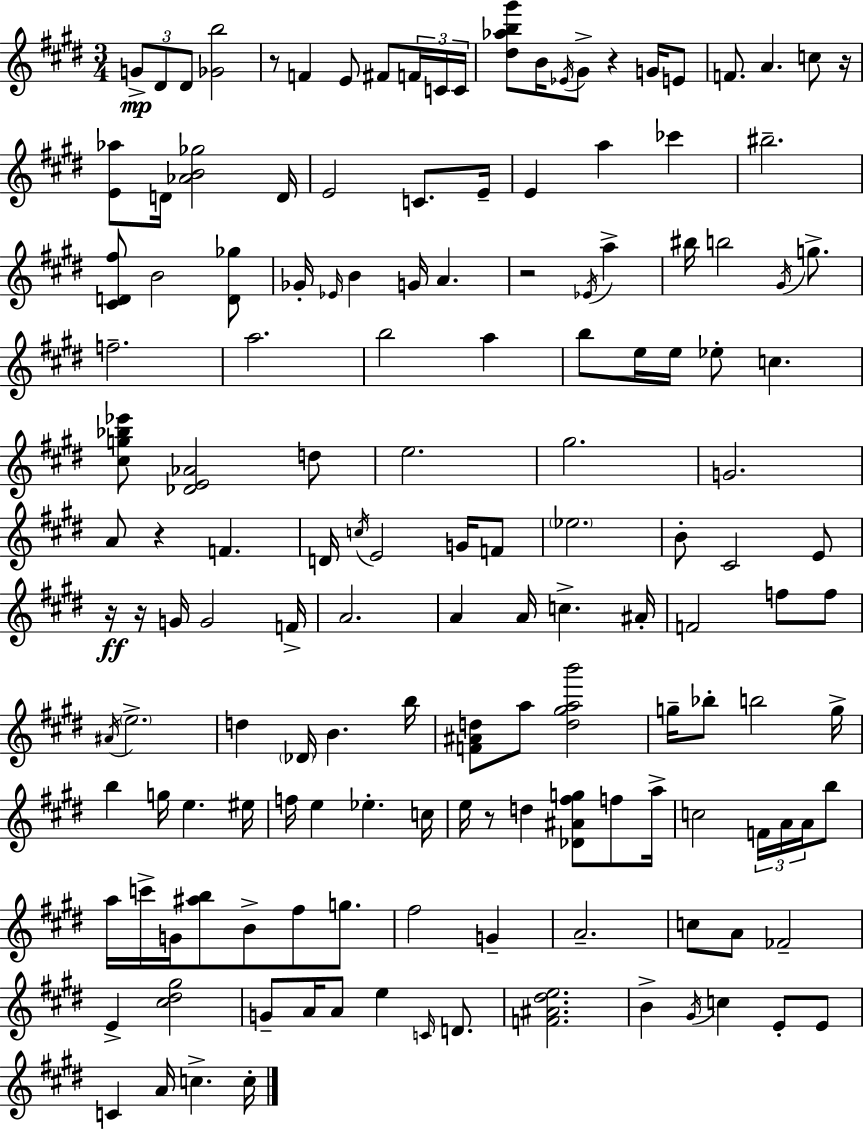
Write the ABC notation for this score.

X:1
T:
M:3/4
L:1/8
K:E
(3!mp!!accent!=G D D [_Gb]4 | z =F2 E ^F (3=F/2 =C/2 =C/2 | [d_abg'] B/2 {/_E/2} !accent!G z2 =G/2 =E | =F3/2 A3 =c z/2 |
[E_a] =D/2 [_AB_g]4 =D/2 | E4 =C3/2 !tenuto!E/2 | E2 a2 _c'2 | !tenuto!^b6 |
[C=Df] B4 [=D_g] | ._G/2 {_E/2} B2 =G/2 A3 | z4 {/_E/2} !accent!a2 | ^b/2 =b4 {/G/2} !accent!=g3/2 |
!tenuto!=f6 | a6 | b4 a2 | b e/2 e/2 ._e =c3 |
[c=g_b_e'] [_D=E_A]4 =d | e6 | g6 | =G6 |
A z2 =F3 | =D/2 {/=c/2} E4 =G/2 =F | _e6 | .B C4 E |
!ff!z/2 z/2 =G/2 =G4 !accent!=F/2 | A6 | A2 A/2 !accent!=c3 .^A/2 | =F4 =f =f |
{/^A/2} !accent!e6 | =d2 _D/2 B3 b/2 | [=F^A=d] =a [=dg=ab']4 | !tenuto!=g/2 ._b =b4 !accent!=g/2 |
b2 =g/2 e3 ^e/2 | =f/2 e2 ._e3 =c/2 | e/2 z =d2 [_D^Af=g] =f !accent!=a/2 | =c4 (3=F/2 A/2 A/2 b |
a/2 !accent!=c'/2 =G/2 [^ab] !accent!B f =g3/2 | f4 !tenuto!=G2 | !tenuto!A6 | =c A !tenuto!_F4 |
!accent!E2 [cdg]4 | !tenuto!=G A/2 A e2 {=C/2} =D3/2 | [=F^Ade]6 | !accent!B2 {/G/2} =c2 .E E |
=C2 A/2 !accent!=c3 .=c/2 |]